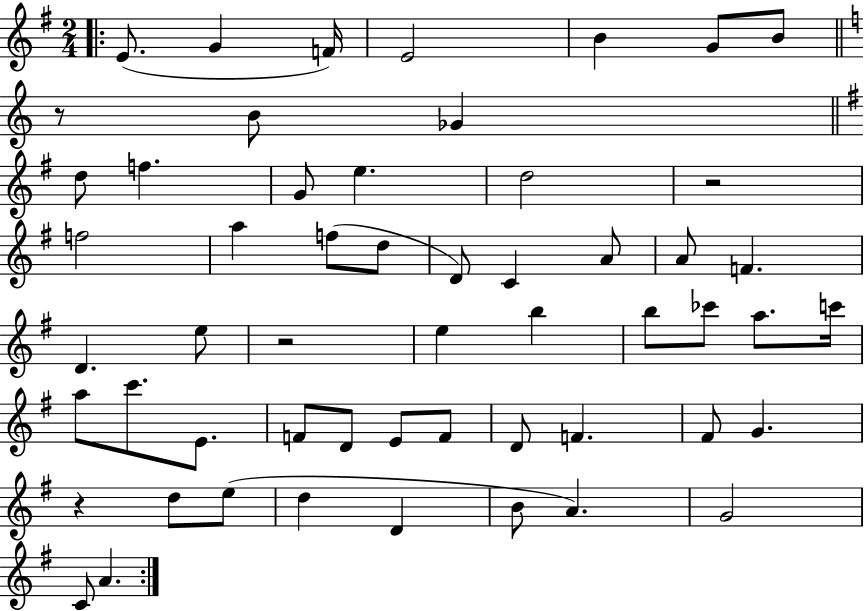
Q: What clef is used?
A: treble